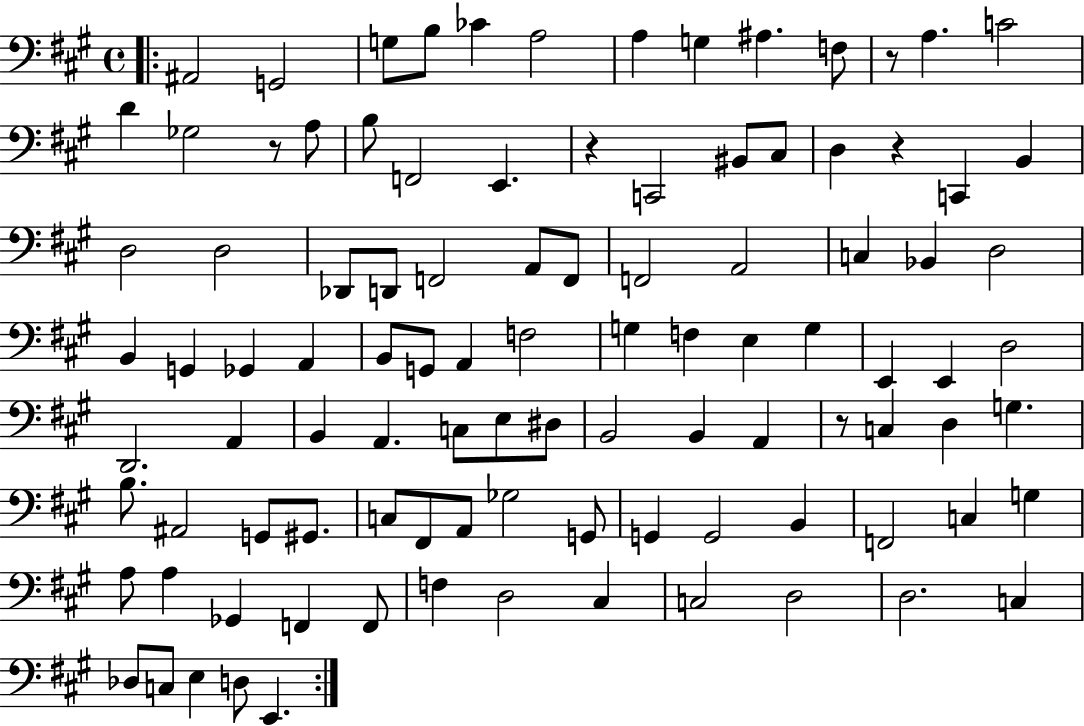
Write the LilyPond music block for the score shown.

{
  \clef bass
  \time 4/4
  \defaultTimeSignature
  \key a \major
  \repeat volta 2 { \bar ".|:" ais,2 g,2 | g8 b8 ces'4 a2 | a4 g4 ais4. f8 | r8 a4. c'2 | \break d'4 ges2 r8 a8 | b8 f,2 e,4. | r4 c,2 bis,8 cis8 | d4 r4 c,4 b,4 | \break d2 d2 | des,8 d,8 f,2 a,8 f,8 | f,2 a,2 | c4 bes,4 d2 | \break b,4 g,4 ges,4 a,4 | b,8 g,8 a,4 f2 | g4 f4 e4 g4 | e,4 e,4 d2 | \break d,2. a,4 | b,4 a,4. c8 e8 dis8 | b,2 b,4 a,4 | r8 c4 d4 g4. | \break b8. ais,2 g,8 gis,8. | c8 fis,8 a,8 ges2 g,8 | g,4 g,2 b,4 | f,2 c4 g4 | \break a8 a4 ges,4 f,4 f,8 | f4 d2 cis4 | c2 d2 | d2. c4 | \break des8 c8 e4 d8 e,4. | }
}